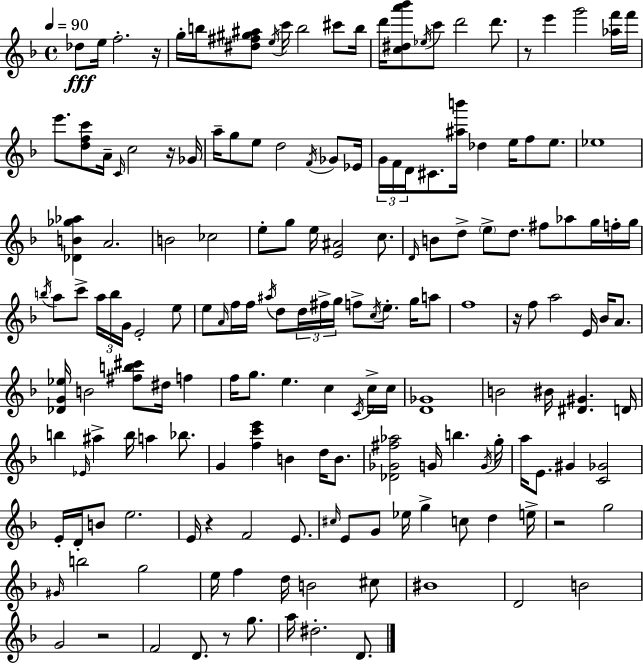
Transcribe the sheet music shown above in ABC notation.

X:1
T:
M:C
L:1/8
Q:1/4=90
K:Dm
!fff!_d e/2 .f6 z/2 | .g/2 =b/2 [^d^f^g^a] {/e/2} c'/2 =b4 ^c' =b/2 | d'/2 [c^da'b'] {/_e/2} c' =d'4 =d'3/2 | z e'2 g'4 [_af']/2 f'/2 |
e'3/2 [dfc'] !tenuto!A/2 {C/2} c4 z/2 _G/2 | !tenuto!a/2 g e d4 {/F/2} _G _E/2 | (3G/2 F/2 D/2 ^C3/2 [^a=b']/2 _d2 e/2 f e3/2 | _e8 |
[_D=B_g_a]2 =A6 | =B4 _c4 | .e g e/2 [E^A]4 c3/2 | {D/2} =B !accent!d !accent!e d3/2 ^f _a g/2 .=f/2 g/2 |
{/=b/2} a !accent!c' (3a/2 =b/2 G/2 .E4 e | e {A/2} f/2 f/2 {/^a/2} d (3d/2 !accent!^f/2 g/2 !accent!=f {/c/2} .e3/2 g/2 =a | f8 | z/2 f a4 E/2 B/2 A3/2 |
[_DG_e]/2 =B4 [^f=b^c'] ^d/2 =f2 | f/2 g3/2 e3 c2 {/C/2} !accent!c/2 c/2 | [D_G]8 | =B4 ^B/2 [^D^G]3 =D/2 |
=b2 {_E/2} !accent!^a2 =b/2 =a2 _b3/2 | G2 [fc'e']2 =B2 d/2 =B3/2 | [_D_G^f_a]4 =G/2 =b3 {/=G/2} .=g/2 | a/2 E3/2 ^G2 [C_G]4 |
.E/2 .D/2 =B e6 | E/2 z2 F4 E3/2 | {^c/2} E G _e/2 !accent!g2 =c d2 !accent!=e/2 | z4 g4 |
{^G/2} =b4 =g4 | e/2 f2 d/2 =B4 ^c | ^B8 | D4 =B4 |
G4 z4 | F4 D3/2 z g3/2 | a/2 .^d6 =D3/2 |]